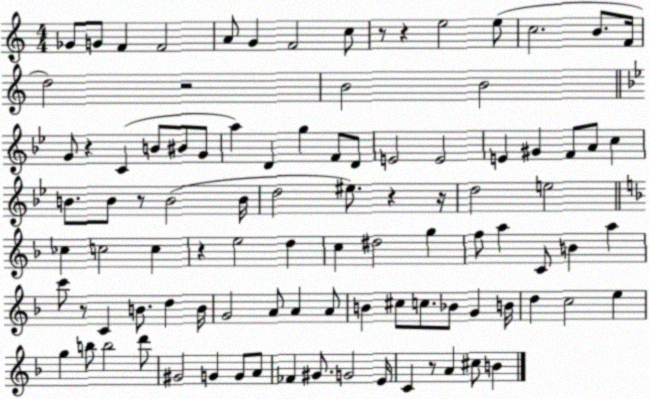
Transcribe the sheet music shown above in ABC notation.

X:1
T:
M:4/4
L:1/8
K:C
_G =G F2 F4 | A G2 F4 c | z z2 e4 (e | c6 B3/2 F/2 |
d4) z4 | B4 B4 ||
K:Bb
G z2 (C2 =B ^B G | a2) D2 g2 F D | =E4 =E4 | =E2 ^G2 F A c2 |
=B3/2 =B z (=B4 =B/2 | d4 ^e3/2) z2 z/2 | d4 =e4 ||
K:Dm
_c2 =c4 =c2 | z2 e4 d2 | c2 ^d4 g2 | f a2 C =B2 a2 |
c' z C2 =B3/2 d2 =B/2 | G4 A A2 A | =B2 ^c =c3/2 _B G2 =B/2 | d2 c4 e2 |
g2 =b =b4 d' | ^G4 =G2 =G A | _F2 ^G3/2 =G4 E/2 | C2 z A2 ^c =B2 |]